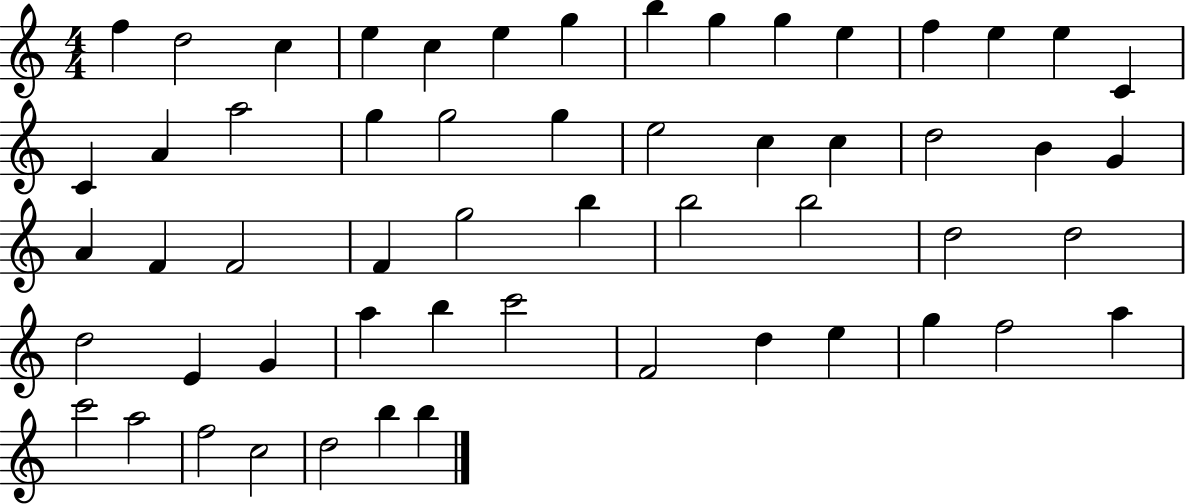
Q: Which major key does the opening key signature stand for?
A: C major